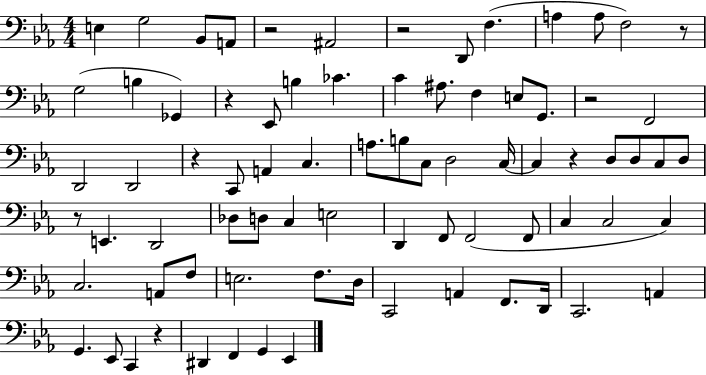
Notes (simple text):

E3/q G3/h Bb2/e A2/e R/h A#2/h R/h D2/e F3/q. A3/q A3/e F3/h R/e G3/h B3/q Gb2/q R/q Eb2/e B3/q Cb4/q. C4/q A#3/e. F3/q E3/e G2/e. R/h F2/h D2/h D2/h R/q C2/e A2/q C3/q. A3/e. B3/e C3/e D3/h C3/s C3/q R/q D3/e D3/e C3/e D3/e R/e E2/q. D2/h Db3/e D3/e C3/q E3/h D2/q F2/e F2/h F2/e C3/q C3/h C3/q C3/h. A2/e F3/e E3/h. F3/e. D3/s C2/h A2/q F2/e. D2/s C2/h. A2/q G2/q. Eb2/e C2/q R/q D#2/q F2/q G2/q Eb2/q